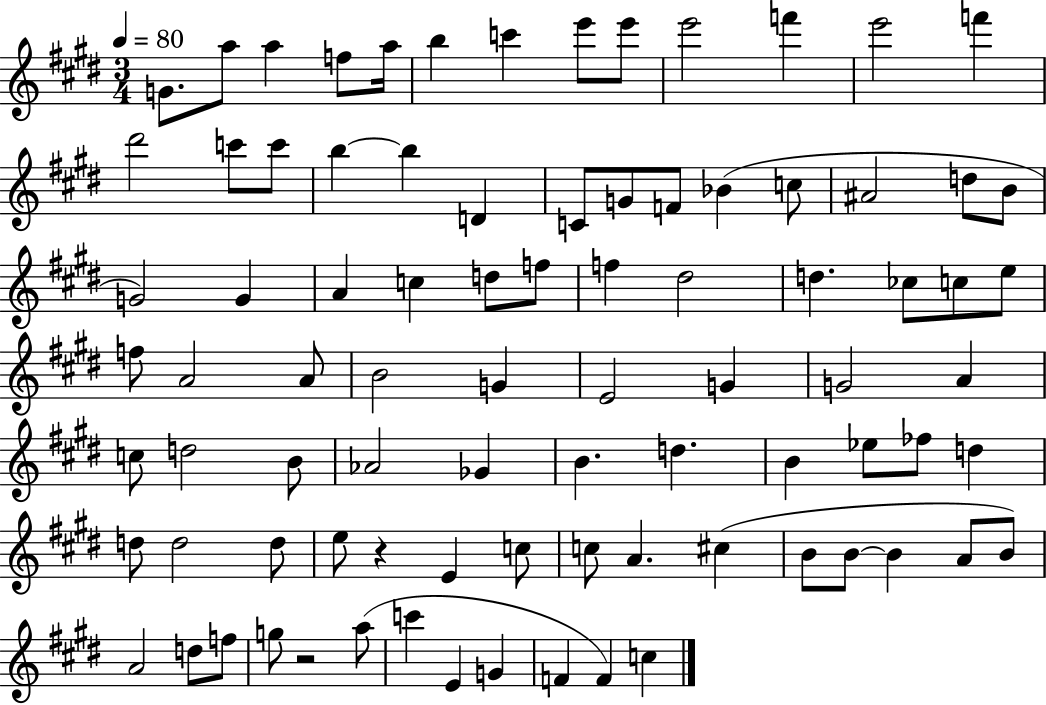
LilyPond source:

{
  \clef treble
  \numericTimeSignature
  \time 3/4
  \key e \major
  \tempo 4 = 80
  g'8. a''8 a''4 f''8 a''16 | b''4 c'''4 e'''8 e'''8 | e'''2 f'''4 | e'''2 f'''4 | \break dis'''2 c'''8 c'''8 | b''4~ b''4 d'4 | c'8 g'8 f'8 bes'4( c''8 | ais'2 d''8 b'8 | \break g'2) g'4 | a'4 c''4 d''8 f''8 | f''4 dis''2 | d''4. ces''8 c''8 e''8 | \break f''8 a'2 a'8 | b'2 g'4 | e'2 g'4 | g'2 a'4 | \break c''8 d''2 b'8 | aes'2 ges'4 | b'4. d''4. | b'4 ees''8 fes''8 d''4 | \break d''8 d''2 d''8 | e''8 r4 e'4 c''8 | c''8 a'4. cis''4( | b'8 b'8~ b'4 a'8 b'8) | \break a'2 d''8 f''8 | g''8 r2 a''8( | c'''4 e'4 g'4 | f'4 f'4) c''4 | \break \bar "|."
}